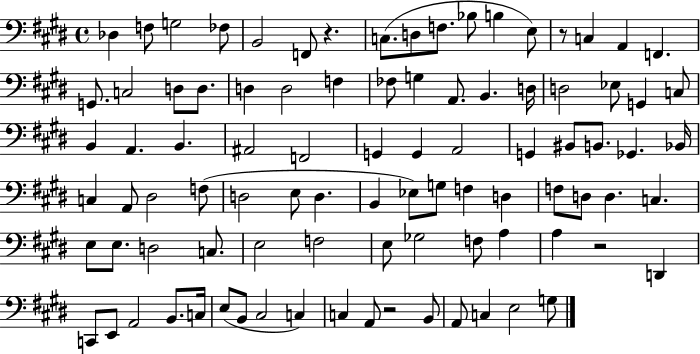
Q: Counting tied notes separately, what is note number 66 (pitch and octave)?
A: F3